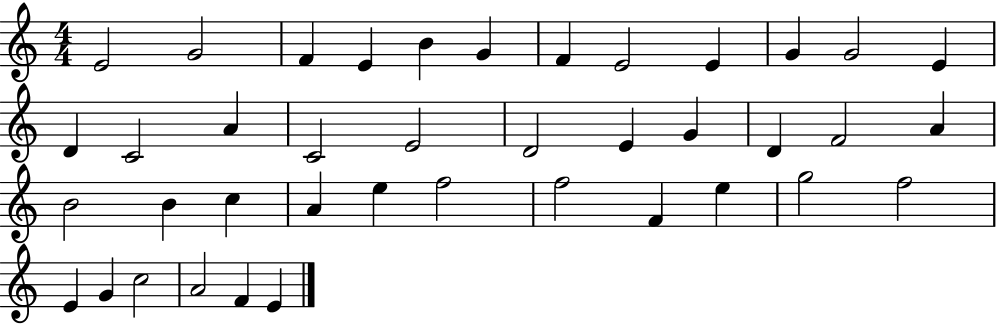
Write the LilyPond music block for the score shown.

{
  \clef treble
  \numericTimeSignature
  \time 4/4
  \key c \major
  e'2 g'2 | f'4 e'4 b'4 g'4 | f'4 e'2 e'4 | g'4 g'2 e'4 | \break d'4 c'2 a'4 | c'2 e'2 | d'2 e'4 g'4 | d'4 f'2 a'4 | \break b'2 b'4 c''4 | a'4 e''4 f''2 | f''2 f'4 e''4 | g''2 f''2 | \break e'4 g'4 c''2 | a'2 f'4 e'4 | \bar "|."
}